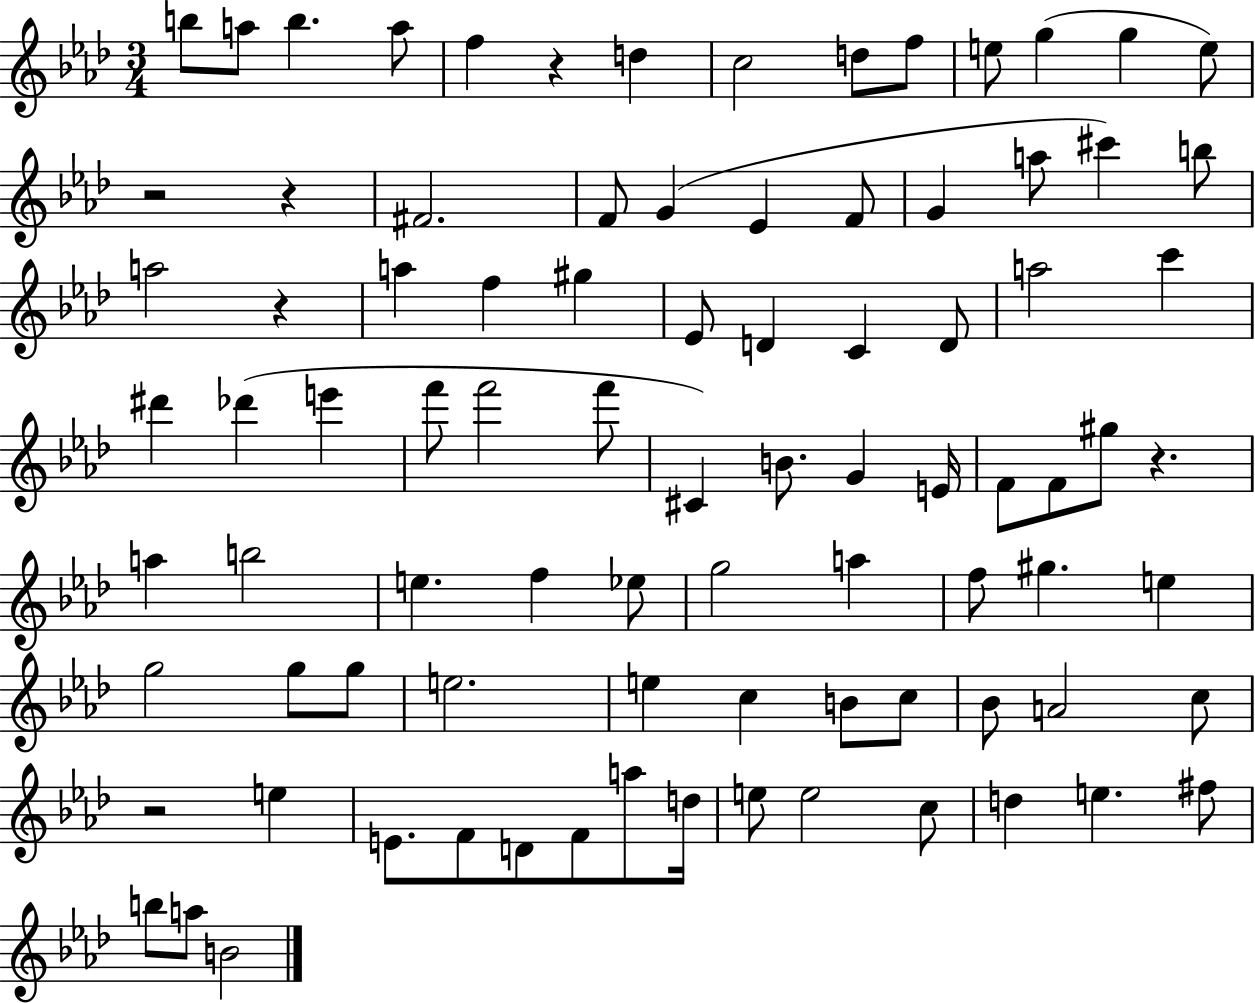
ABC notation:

X:1
T:
M:3/4
L:1/8
K:Ab
=b =a =b3 =a | f2 z2 =d2 | c4 =d f | =e (g2 g2 =e) |
z4 z2 | ^F6 | F (G2 E2 F | G2 =a ^c'2) =b |
=a4 z2 | =a2 f2 ^g2 | E =D2 C2 =D | =a4 c'2 |
^d'2 (_d'2 =e'2 | f' f'4 f' | ^C2) =B3/2 G2 =E/2 | F F ^g z3 |
=a2 =b4 | =e3 f2 _e | g4 =a2 | f ^g3 =e2 |
g4 g g | =e6 | =e2 c2 =B c | B =A4 c |
z4 =e2 | =E3/2 F =D F =a =d/2 | =e =e4 c | =d2 =e3 ^f |
=b =a =B4 |]